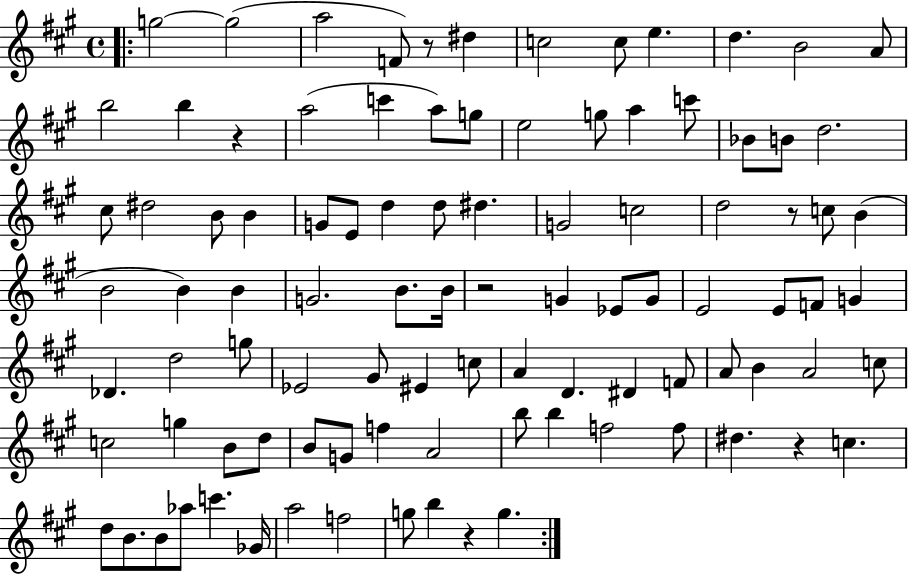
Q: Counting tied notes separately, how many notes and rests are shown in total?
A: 97